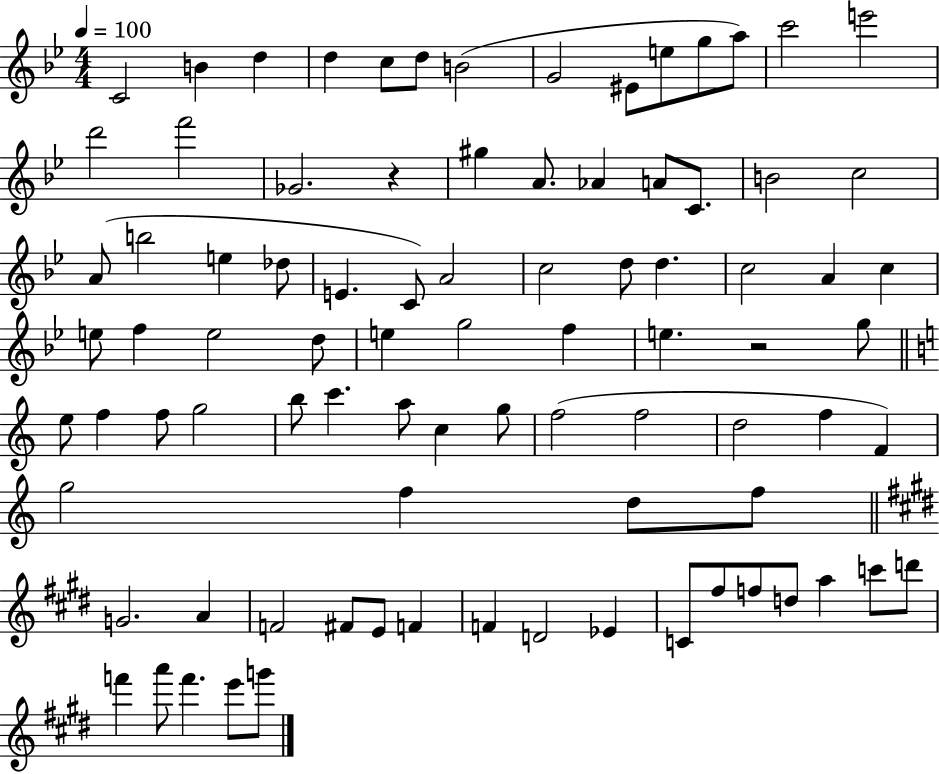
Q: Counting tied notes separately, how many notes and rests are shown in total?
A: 87